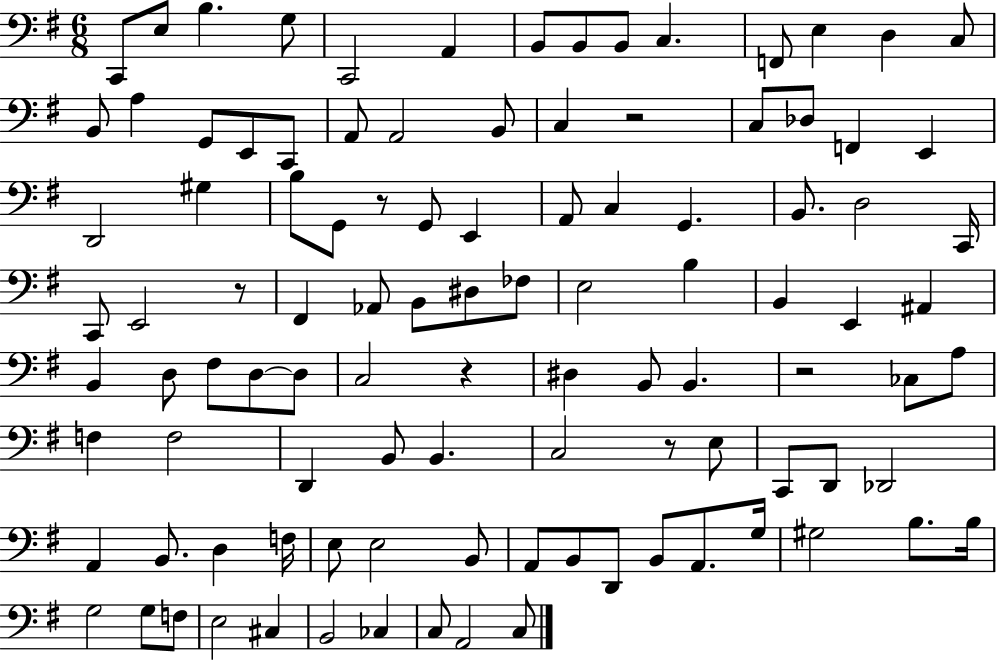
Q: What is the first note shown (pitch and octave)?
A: C2